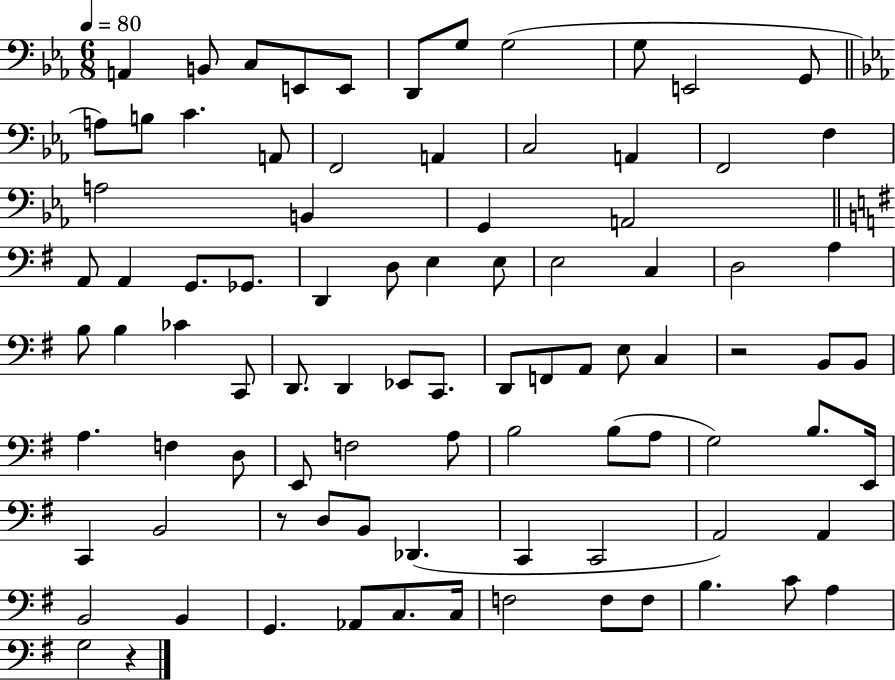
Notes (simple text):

A2/q B2/e C3/e E2/e E2/e D2/e G3/e G3/h G3/e E2/h G2/e A3/e B3/e C4/q. A2/e F2/h A2/q C3/h A2/q F2/h F3/q A3/h B2/q G2/q A2/h A2/e A2/q G2/e. Gb2/e. D2/q D3/e E3/q E3/e E3/h C3/q D3/h A3/q B3/e B3/q Cb4/q C2/e D2/e. D2/q Eb2/e C2/e. D2/e F2/e A2/e E3/e C3/q R/h B2/e B2/e A3/q. F3/q D3/e E2/e F3/h A3/e B3/h B3/e A3/e G3/h B3/e. E2/s C2/q B2/h R/e D3/e B2/e Db2/q. C2/q C2/h A2/h A2/q B2/h B2/q G2/q. Ab2/e C3/e. C3/s F3/h F3/e F3/e B3/q. C4/e A3/q G3/h R/q